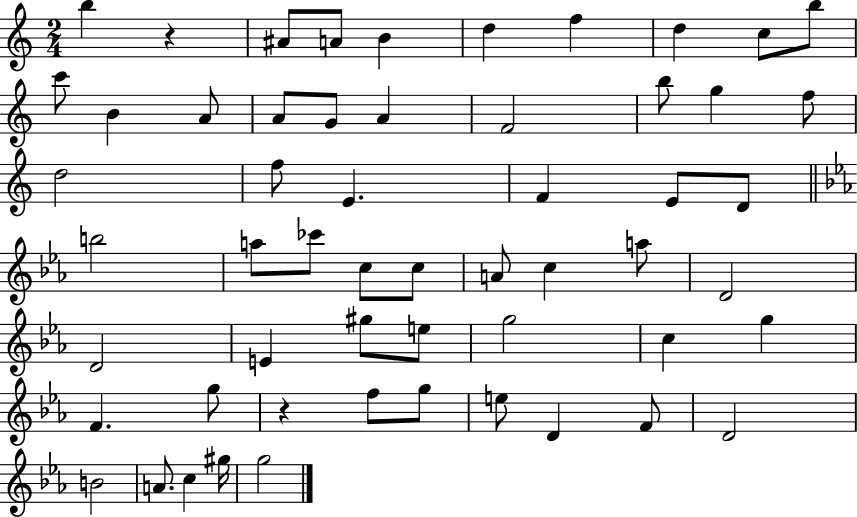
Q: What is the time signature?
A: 2/4